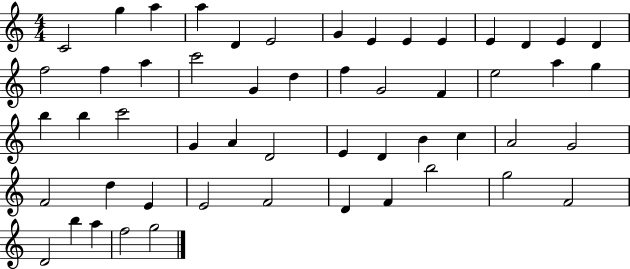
X:1
T:
M:4/4
L:1/8
K:C
C4 g2 a2 | a2 D2 E4 | G2 E2 E2 E2 | E2 D2 E2 D2 |
f4 f2 a2 | c'4 G2 d2 | f2 G4 F2 | e4 a2 g2 |
b2 b2 c'4 | G2 A2 D4 | E2 D2 B2 c2 | A4 G4 |
F4 d2 E2 | E4 F4 | D2 F2 b4 | g4 F4 |
D4 b2 a2 | f4 g4 |]